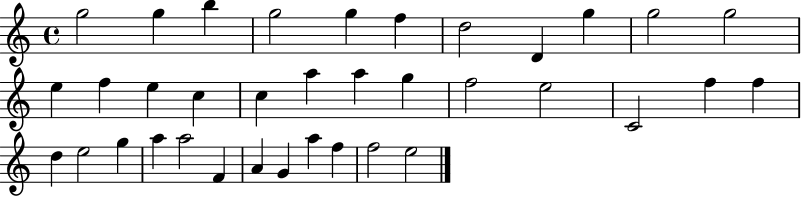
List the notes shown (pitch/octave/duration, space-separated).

G5/h G5/q B5/q G5/h G5/q F5/q D5/h D4/q G5/q G5/h G5/h E5/q F5/q E5/q C5/q C5/q A5/q A5/q G5/q F5/h E5/h C4/h F5/q F5/q D5/q E5/h G5/q A5/q A5/h F4/q A4/q G4/q A5/q F5/q F5/h E5/h